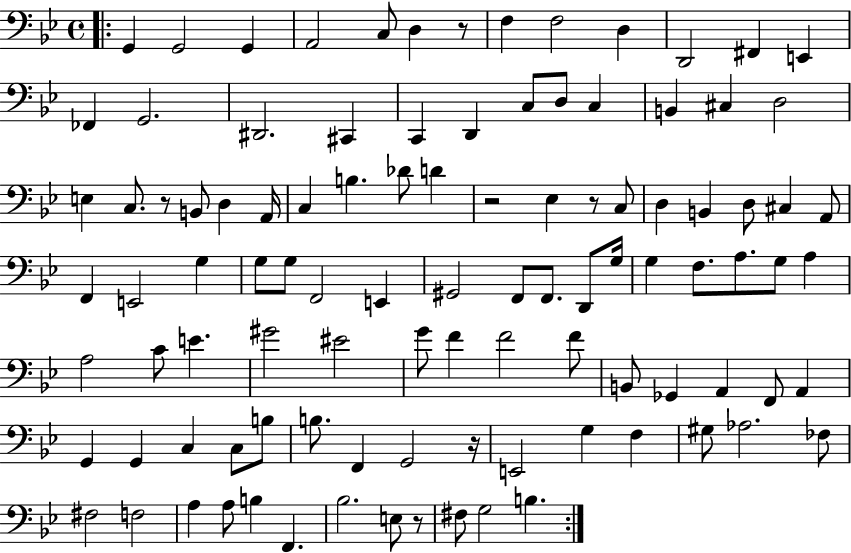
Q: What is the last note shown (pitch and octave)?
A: B3